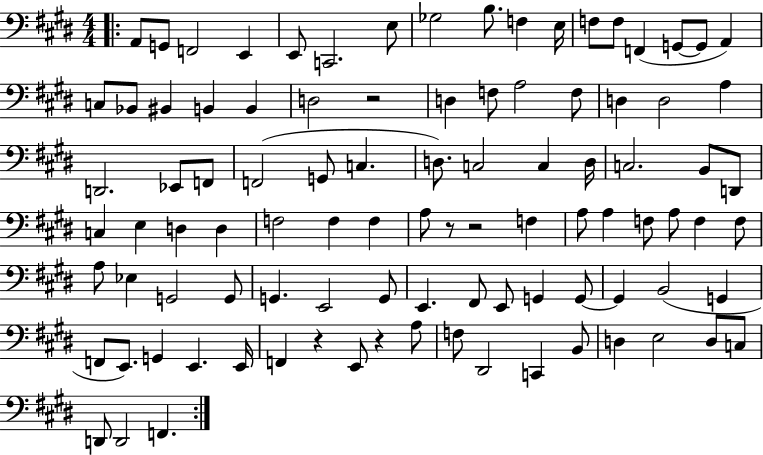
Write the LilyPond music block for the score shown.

{
  \clef bass
  \numericTimeSignature
  \time 4/4
  \key e \major
  \repeat volta 2 { \bar ".|:" a,8 g,8 f,2 e,4 | e,8 c,2. e8 | ges2 b8. f4 e16 | f8 f8 f,4( g,8~ g,8 a,4) | \break c8 bes,8 bis,4 b,4 b,4 | d2 r2 | d4 f8 a2 f8 | d4 d2 a4 | \break d,2. ees,8 f,8 | f,2( g,8 c4. | d8.) c2 c4 d16 | c2. b,8 d,8 | \break c4 e4 d4 d4 | f2 f4 f4 | a8 r8 r2 f4 | a8 a4 f8 a8 f4 f8 | \break a8 ees4 g,2 g,8 | g,4. e,2 g,8 | e,4. fis,8 e,8 g,4 g,8~ | g,4 b,2( g,4 | \break f,8 e,8.) g,4 e,4. e,16 | f,4 r4 e,8 r4 a8 | f8 dis,2 c,4 b,8 | d4 e2 d8 c8 | \break d,8 d,2 f,4. | }
}